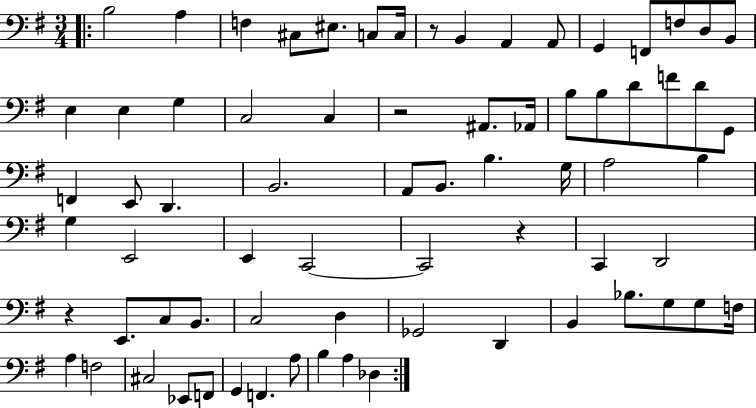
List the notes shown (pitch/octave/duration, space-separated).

B3/h A3/q F3/q C#3/e E#3/e. C3/e C3/s R/e B2/q A2/q A2/e G2/q F2/e F3/e D3/e B2/e E3/q E3/q G3/q C3/h C3/q R/h A#2/e. Ab2/s B3/e B3/e D4/e F4/e D4/e G2/e F2/q E2/e D2/q. B2/h. A2/e B2/e. B3/q. G3/s A3/h B3/q G3/q E2/h E2/q C2/h C2/h R/q C2/q D2/h R/q E2/e. C3/e B2/e. C3/h D3/q Gb2/h D2/q B2/q Bb3/e. G3/e G3/e F3/s A3/q F3/h C#3/h Eb2/e F2/e G2/q F2/q. A3/e B3/q A3/q Db3/q